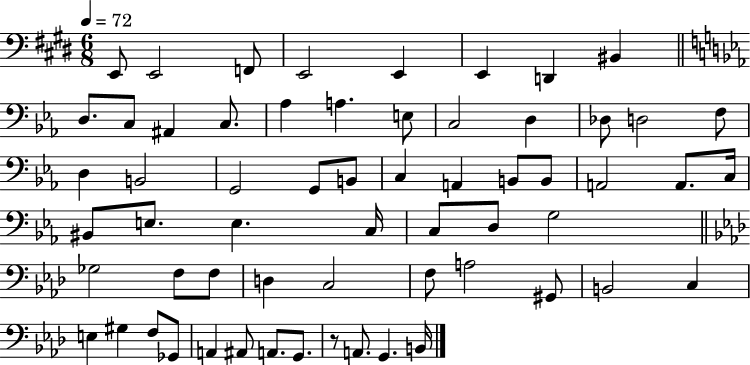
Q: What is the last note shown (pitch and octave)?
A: B2